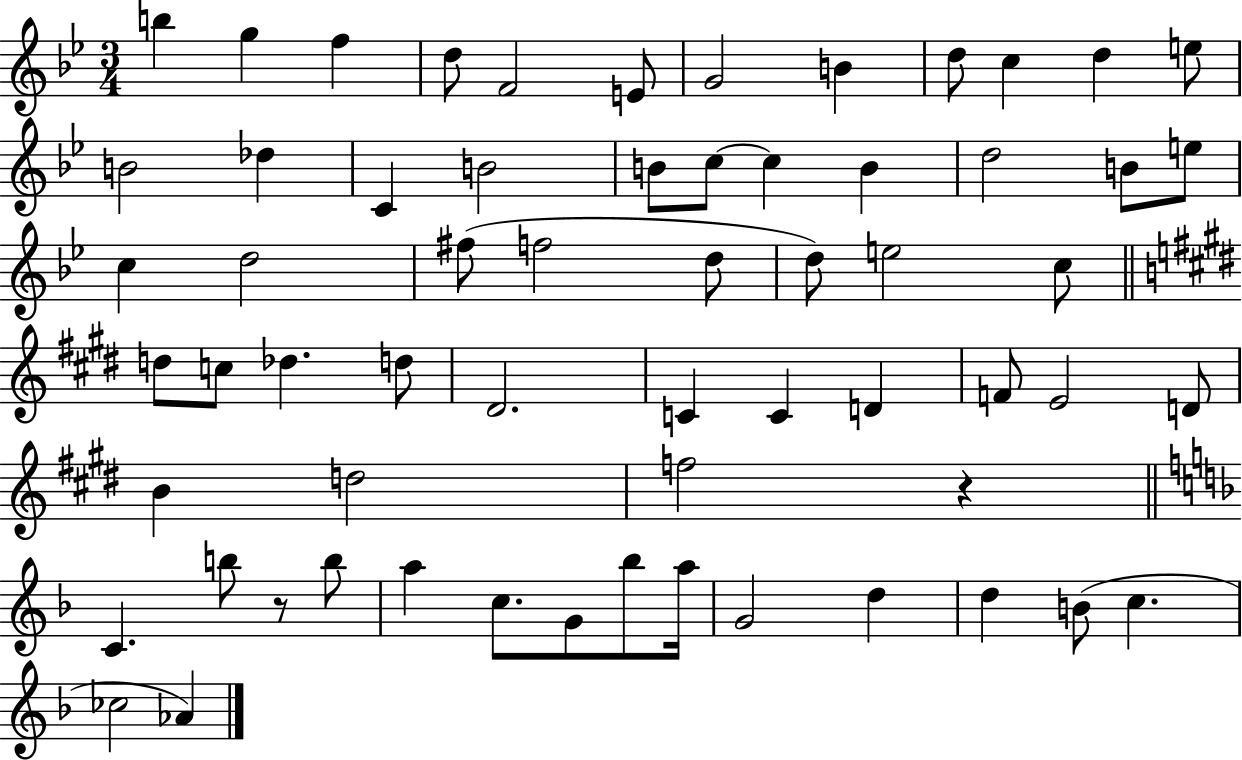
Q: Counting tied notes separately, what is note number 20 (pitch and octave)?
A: B4